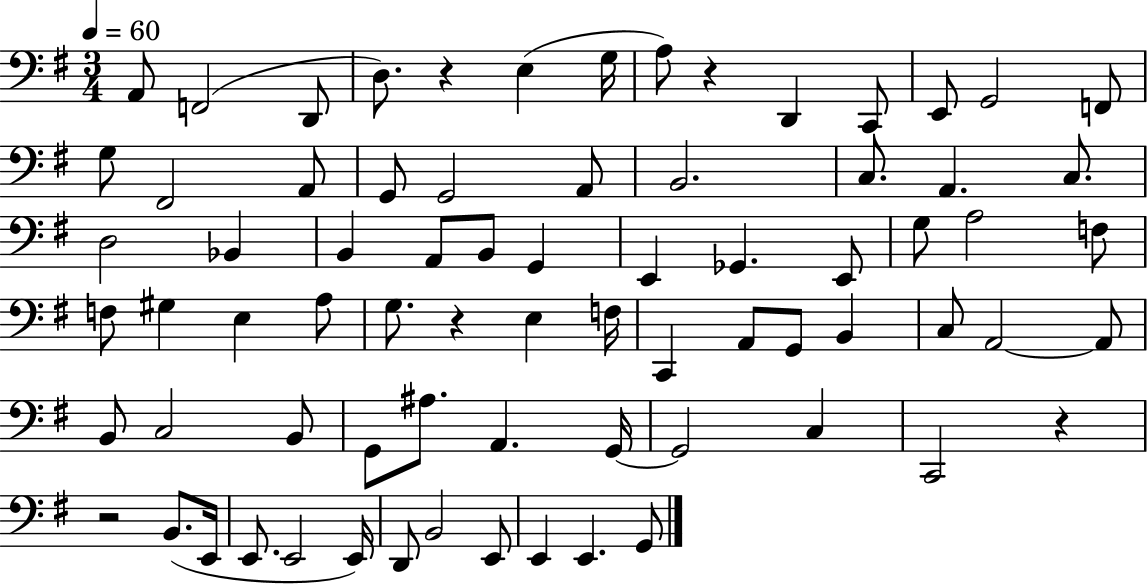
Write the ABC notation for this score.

X:1
T:
M:3/4
L:1/8
Q:1/4=60
K:G clef=bass
A,, (=F,,4 D,, | D,3/2) z2 (E,2 G,/2 | A,) z2 D,,2 C,, | E,, G,,4 =F,, |
G, F,,4 A,, | G,, G,,4 A,, | B,,6 | C,3/2 A,,3 C,3/2 |
D,4 _B,,2 | B,,2 A,, B,, G,,2 | E,,2 _G,,3 E,, | G, A,4 =F, |
=F, ^G,2 E,2 A, | G,3/2 z2 E,2 =F,/2 | C,,2 A,, G,, B,,2 | C, A,,4- A,, |
B,, C,4 B,, | G,, ^A,3/2 =A,,3 G,,/2- | G,,4 C,2 | C,,4 z2 |
z4 (B,,3/2 E,,/2 | E,,3/2 E,,4 E,,/2) | D,, B,,4 E,, | E,,2 E,,3 G,, |]